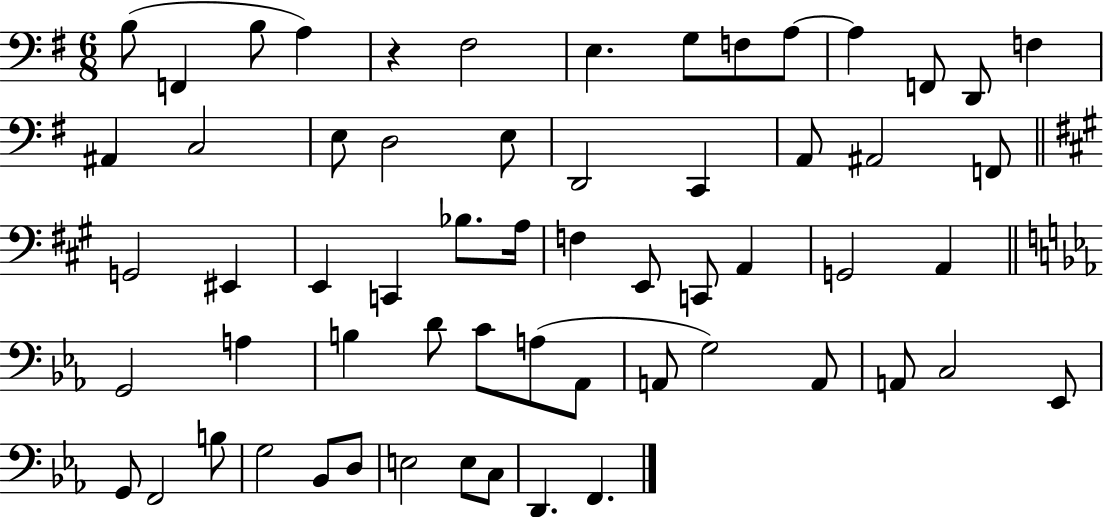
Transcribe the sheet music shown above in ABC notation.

X:1
T:
M:6/8
L:1/8
K:G clef=bass
(B, =F,,2 B, A,2) | z2 F,4 | E,3 G, =F, A,- | A,2 =F,, D,, =F,2 |
^A,,2 C,4 | E, D,4 E, | D,,4 C,,2 | A,, ^A,,4 =F,, ||
K:A clef=bass
=G,,4 ^E,,2 | E,,2 =C,,2 _B,3/2 A,/2 | =F,2 E,, =C,, A,,2 | =G,,4 A,,2 ||
K:Eb clef=bass
G,,4 =A,2 | =B,2 D C (=A, _A,, | =A,, G,4) =A,, | =A,, C,4 E,, |
G,, F,,4 =B, | G,4 B,, D, | =E,4 =E, C, | D,,3 F,,3 |]